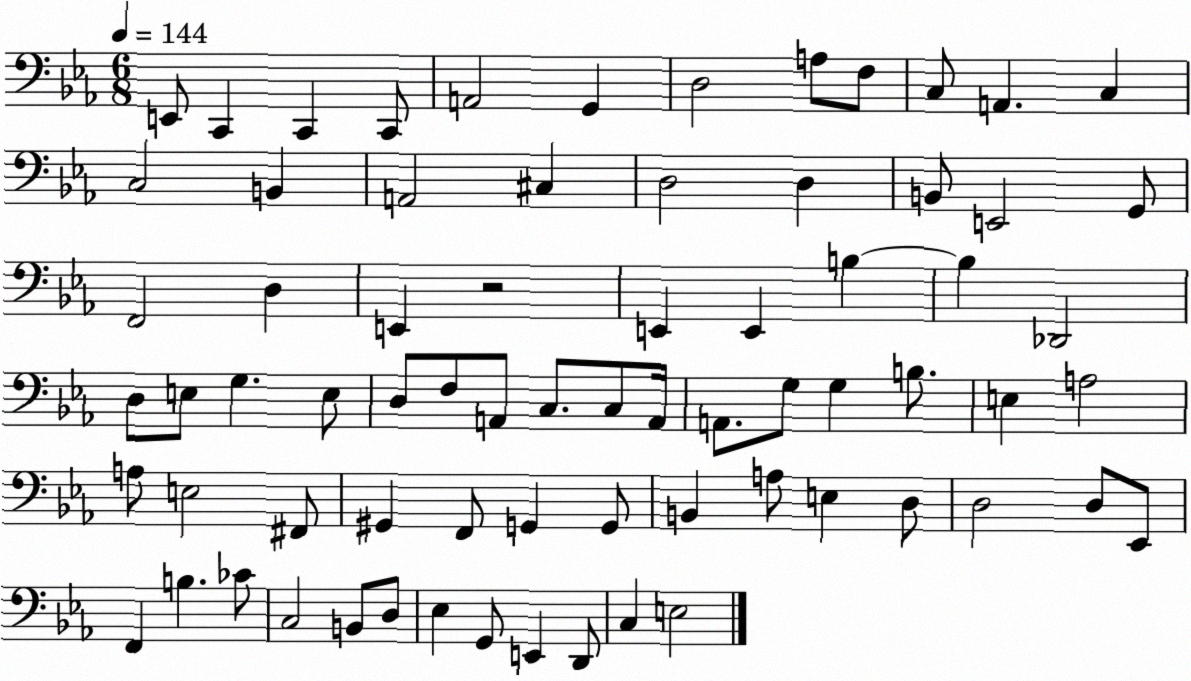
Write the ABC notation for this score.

X:1
T:
M:6/8
L:1/8
Q:1/4=144
K:Eb clef=bass
=E,, C,,2 C,,2 C,, | =A,,4 G,,2 | D,4 =A, F, | C, =A,,3 C,2 |
C,4 =B,,2 | =A,,4 ^C,2 | D,4 D,2 | =B,, =E,,4 G,, |
F,,4 D,2 | =E,,2 z4 | =E,,2 =E,,2 =B,2- | =B,2 _D,,4 |
D, =E, G,3 =E, | D, F, =A,, C,3/2 C, =A,,/2 | =A,,3/2 G, G,2 =B,3/2 | =E,2 =A,4 |
=A, =E,4 ^F,, | ^G,,2 F,, =G,,2 =G,, | =B,,2 =A, =E,2 D, | D,4 D, E,, |
F,,2 =B,3 _C | C,4 =B,, D, | E,2 G,, =E,,2 D,, | C,2 =E,4 |]